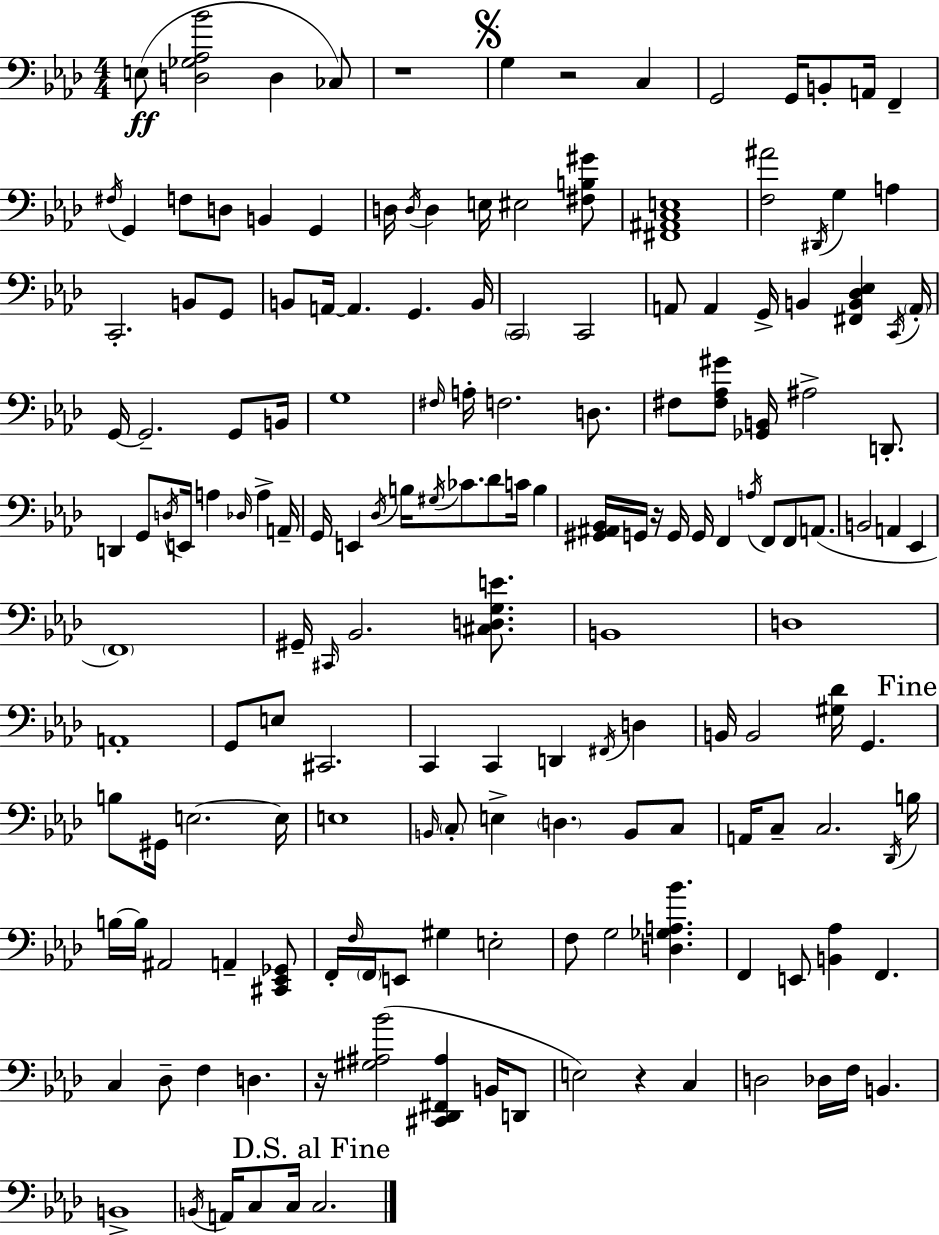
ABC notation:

X:1
T:
M:4/4
L:1/8
K:Fm clef=bass
(!ff!=E, [=D,_G,A,B]4 =D,2 _C,) | z8 !segno!| G,2 z4 C,2 | G,,4 G,,/2 .=B,, =A,,/2 !tenuto!F,,2 |
{/^F,/2} G,,2 =F, =D, =B,,2 G,,2 | =D,/2 {/=D,/2} =D,2 =E,/2 ^E,4 [^F,=B,^G] | [^F,,^A,,C,=E,]8 | [F,^A]4 {/^D,,/2} G,2 =A,2 |
.C,,6 =B,, G,, | =B,, =A,,/2- =A,,3 G,,3 =B,,/2 | C,,4 C,,4 | =A,, =A,,2 !accent!G,,/2 =B,,2 [^F,,=B,,D,E,]2 {/C,,/2} .=A,,/2 |
G,,/2- !tenuto!G,,6 G,, =B,,/2 | G,8 | {^F,/2} .=A,/2 =F,6 =D,3/2 | ^F, [^F,A,^G] [_G,,=B,,]/2 !accent!^A,4 .=D,,3/2 |
=D,,2 G,, {/=D,/2} =E,,/2 =A,2 {_D,/2} !accent!=A,2 !tenuto!=A,,/2 | G,,/2 =E,,2 {/D,/2} =B,/2 {/^G,/2} _C3/2 D =C/2 =B,2 | [^G,,^A,,B,,]/2 =G,,/2 z/2 =G,,/2 =G,,/2 F,,2 {/=A,/2} F,, F,, (=A,,3/2 | =B,,4 =A,,2 E,,2 |
F,,8) | !tenuto!^G,,/2 {^C,,/2} B,,6 [^C,=D,=G,=E]3/2 | =B,,8 | =D,8 |
.=A,,8 | G,, =E, ^C,,6 | C,,2 C,,2 =D,,2 {/^F,,/2} =D,2 | =B,,/2 =B,,4 [^G,D]/2 =G,,3 "^Fine"|
=B, ^G,,/2 =E,6- =E,/2 | =E,8 | {=B,,/2} .C, !accent!=E,2 =D,3 =B,, C, | =A,,/2 !tenuto!C, C,6 {/D,,/2} =B,/2 |
=B,/2- =B,/2 ^A,,4 !tenuto!=A,,2 [^C,,E,,_G,,] | .F,,/2 {F,/2} F,,/2 =E,, ^G,2 .=E,4 | F, G,4 [=D,_G,=A,B]3 | F,,2 =E,, [=B,,A,]2 F,,3 |
C,2 !tenuto!D, F,2 =D,3 | z/2 ([^G,^A,B]4 [^C,,D,,^F,,^A,]2 =B,,/2 =D,, | =E,4) z2 C,2 | =D,4 _D,/2 F,/2 =B,,3 |
!accent!=B,,8 | {/=B,,/2} =A,,/2 C, C,/2 C,6 "^D.S. al Fine"|]